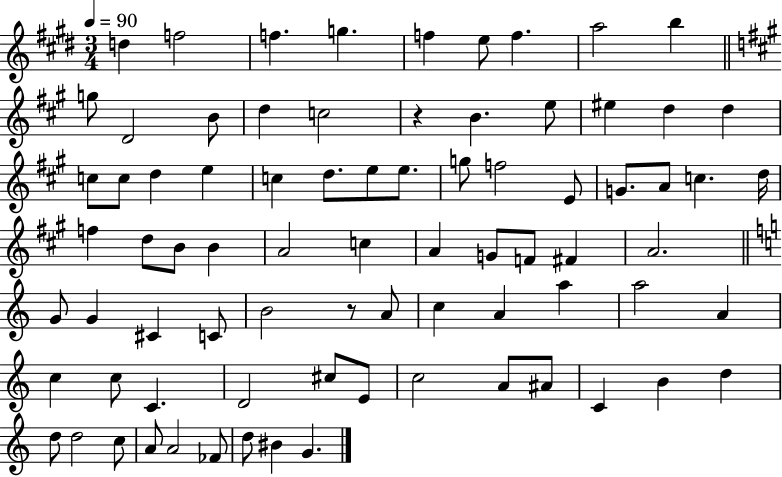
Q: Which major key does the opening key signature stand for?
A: E major